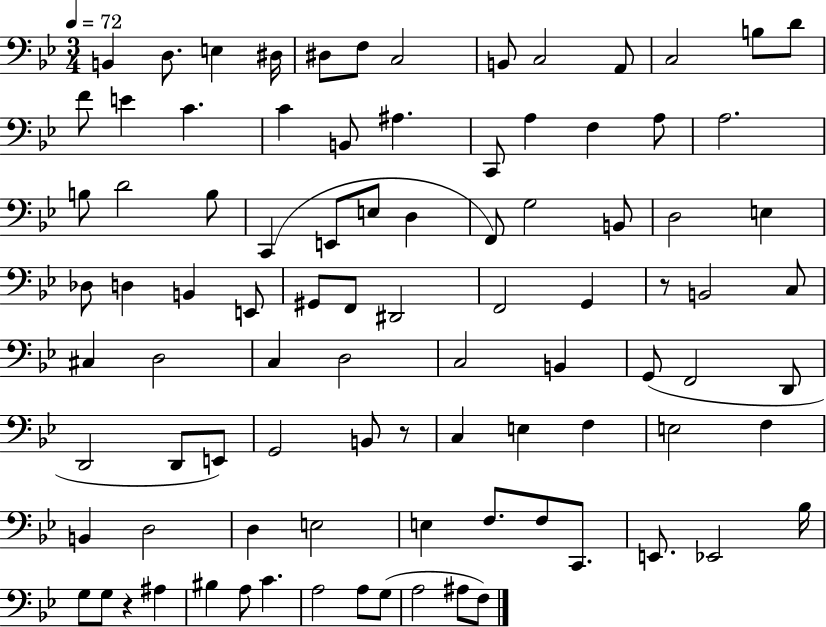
B2/q D3/e. E3/q D#3/s D#3/e F3/e C3/h B2/e C3/h A2/e C3/h B3/e D4/e F4/e E4/q C4/q. C4/q B2/e A#3/q. C2/e A3/q F3/q A3/e A3/h. B3/e D4/h B3/e C2/q E2/e E3/e D3/q F2/e G3/h B2/e D3/h E3/q Db3/e D3/q B2/q E2/e G#2/e F2/e D#2/h F2/h G2/q R/e B2/h C3/e C#3/q D3/h C3/q D3/h C3/h B2/q G2/e F2/h D2/e D2/h D2/e E2/e G2/h B2/e R/e C3/q E3/q F3/q E3/h F3/q B2/q D3/h D3/q E3/h E3/q F3/e. F3/e C2/e. E2/e. Eb2/h Bb3/s G3/e G3/e R/q A#3/q B#3/q A3/e C4/q. A3/h A3/e G3/e A3/h A#3/e F3/e